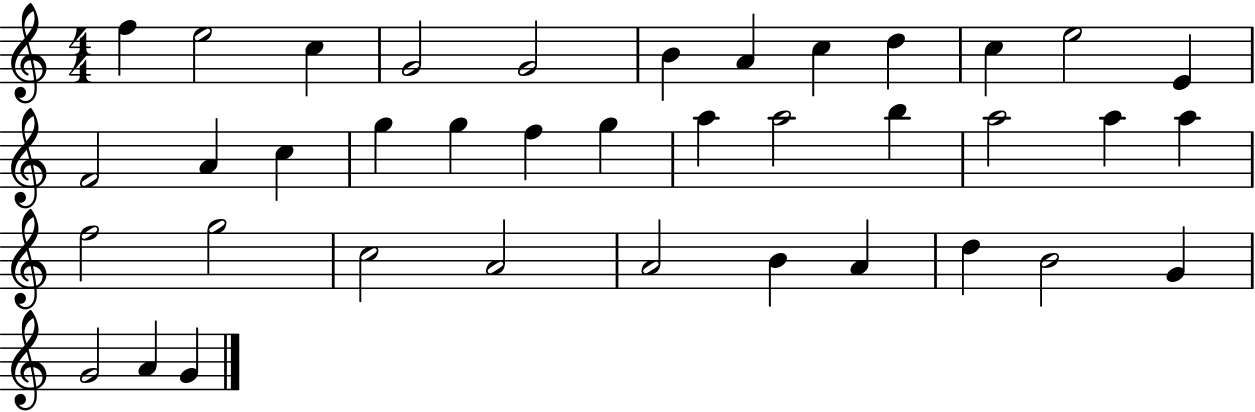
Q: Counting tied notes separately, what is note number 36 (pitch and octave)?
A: G4